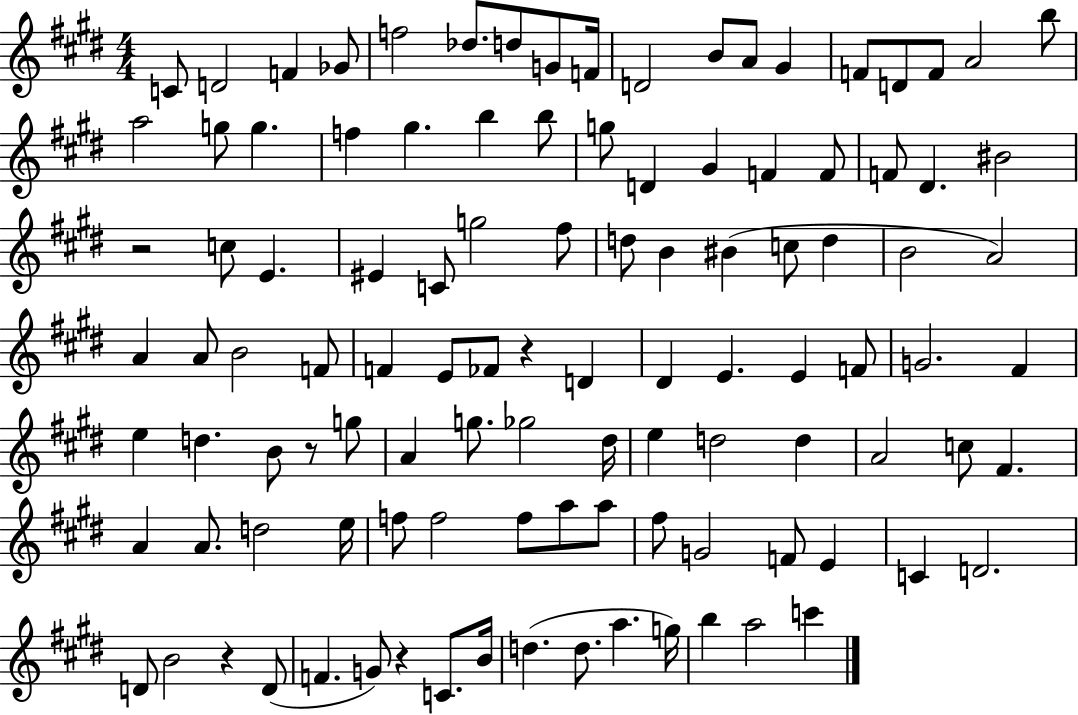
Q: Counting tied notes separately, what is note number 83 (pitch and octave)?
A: A5